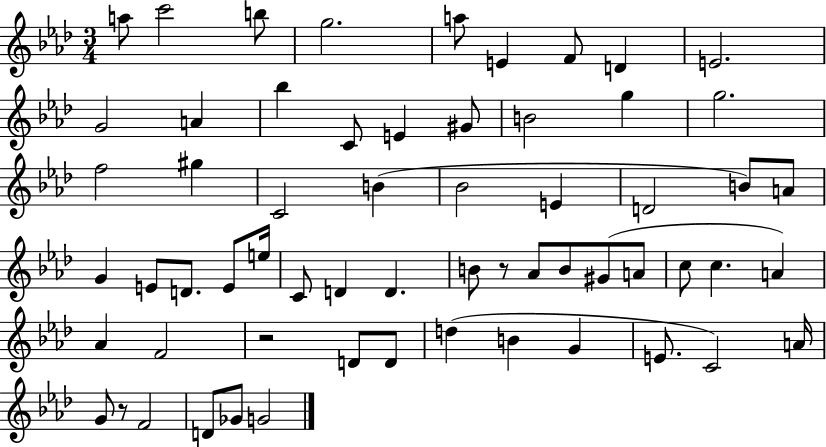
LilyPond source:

{
  \clef treble
  \numericTimeSignature
  \time 3/4
  \key aes \major
  a''8 c'''2 b''8 | g''2. | a''8 e'4 f'8 d'4 | e'2. | \break g'2 a'4 | bes''4 c'8 e'4 gis'8 | b'2 g''4 | g''2. | \break f''2 gis''4 | c'2 b'4( | bes'2 e'4 | d'2 b'8) a'8 | \break g'4 e'8 d'8. e'8 e''16 | c'8 d'4 d'4. | b'8 r8 aes'8 b'8 gis'8( a'8 | c''8 c''4. a'4) | \break aes'4 f'2 | r2 d'8 d'8 | d''4( b'4 g'4 | e'8. c'2) a'16 | \break g'8 r8 f'2 | d'8 ges'8 g'2 | \bar "|."
}